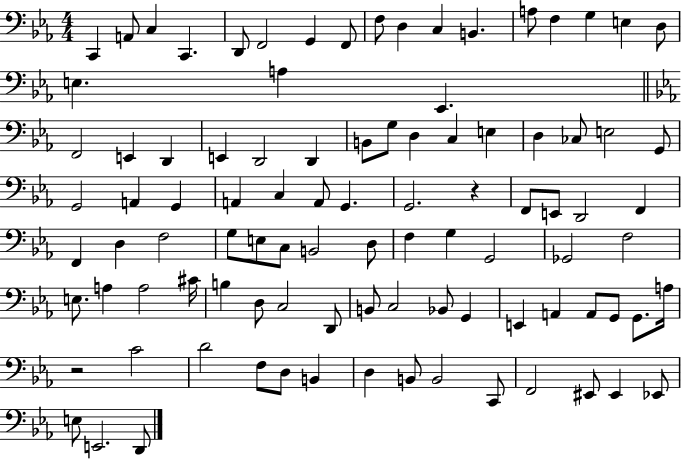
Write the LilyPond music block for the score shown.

{
  \clef bass
  \numericTimeSignature
  \time 4/4
  \key ees \major
  c,4 a,8 c4 c,4. | d,8 f,2 g,4 f,8 | f8 d4 c4 b,4. | a8 f4 g4 e4 d8 | \break e4. a4 ees,4. | \bar "||" \break \key c \minor f,2 e,4 d,4 | e,4 d,2 d,4 | b,8 g8 d4 c4 e4 | d4 ces8 e2 g,8 | \break g,2 a,4 g,4 | a,4 c4 a,8 g,4. | g,2. r4 | f,8 e,8 d,2 f,4 | \break f,4 d4 f2 | g8 e8 c8 b,2 d8 | f4 g4 g,2 | ges,2 f2 | \break e8. a4 a2 cis'16 | b4 d8 c2 d,8 | b,8 c2 bes,8 g,4 | e,4 a,4 a,8 g,8 g,8. a16 | \break r2 c'2 | d'2 f8 d8 b,4 | d4 b,8 b,2 c,8 | f,2 eis,8 eis,4 ees,8 | \break e8 e,2. d,8 | \bar "|."
}